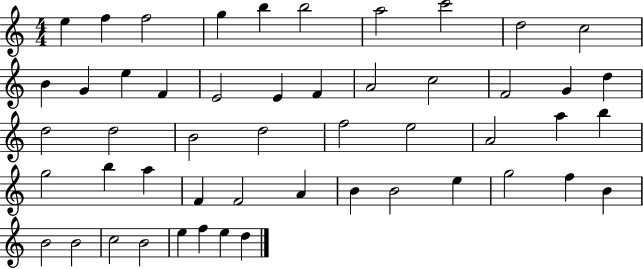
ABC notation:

X:1
T:
M:4/4
L:1/8
K:C
e2 f2 f4 | g2 b2 b4 | a4 c'4 | d4 c4 |
B2 G2 e2 F2 | E4 E2 F2 | A4 c4 | F4 G2 d2 |
d4 d4 | B4 d4 | f4 e4 | A4 a2 b2 |
g4 b2 a2 | F2 F4 A2 | B2 B4 e2 | g4 f2 B2 |
B4 B4 | c4 B4 | e2 f2 e2 d2 |]